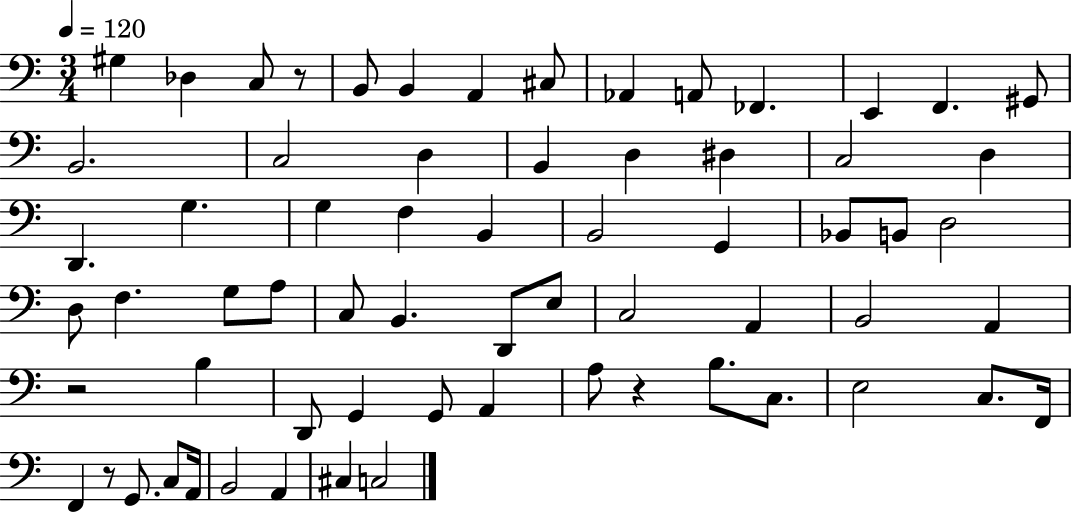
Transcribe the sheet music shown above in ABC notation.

X:1
T:
M:3/4
L:1/8
Q:1/4=120
K:C clef=bass
^G,2 _D,2 C, z | B,, B,,2 A,,2 ^C, | _A,,2 =A,, _F,,3 | E,,2 F,,3 ^G,, |
B,,6 | C,4 D,2 | B,,2 D,2 ^D,2 | C,4 D,2 |
D,,3 G,3 | G,2 F,2 B,,2 | B,,4 G,,2 | _B,, =B,, D,4 |
D, F,3 G, A, | C, B,,3 D,, E, | C,4 A,,2 | B,,4 A,,2 |
z4 B,2 | D,, G,,2 G,, A,,2 | A, z2 B,3/2 C,3/2 | E,4 C,3/2 F,,/2 |
F,,2 z G,,3/2 C, A,,/2 | B,,4 A,,2 | ^C,2 =C,4 |]